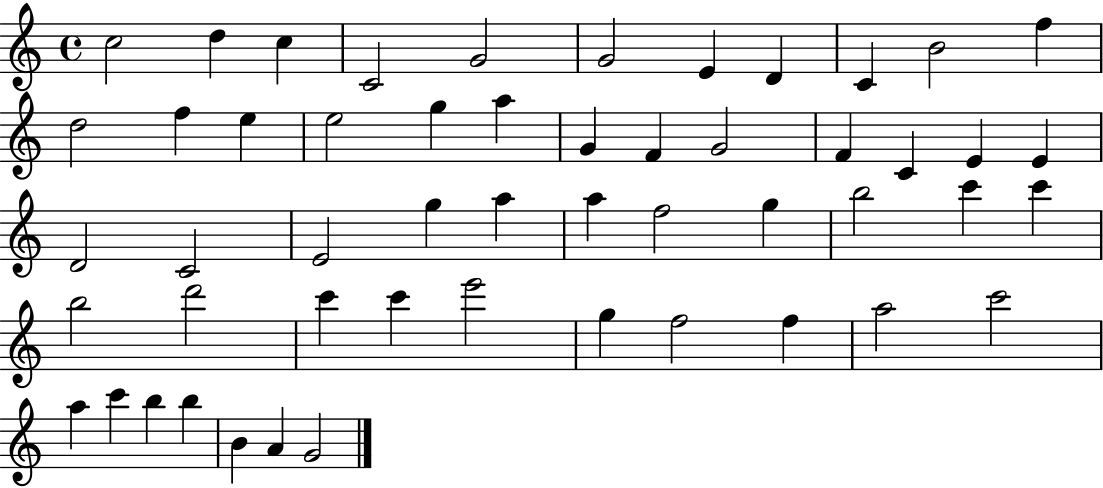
{
  \clef treble
  \time 4/4
  \defaultTimeSignature
  \key c \major
  c''2 d''4 c''4 | c'2 g'2 | g'2 e'4 d'4 | c'4 b'2 f''4 | \break d''2 f''4 e''4 | e''2 g''4 a''4 | g'4 f'4 g'2 | f'4 c'4 e'4 e'4 | \break d'2 c'2 | e'2 g''4 a''4 | a''4 f''2 g''4 | b''2 c'''4 c'''4 | \break b''2 d'''2 | c'''4 c'''4 e'''2 | g''4 f''2 f''4 | a''2 c'''2 | \break a''4 c'''4 b''4 b''4 | b'4 a'4 g'2 | \bar "|."
}